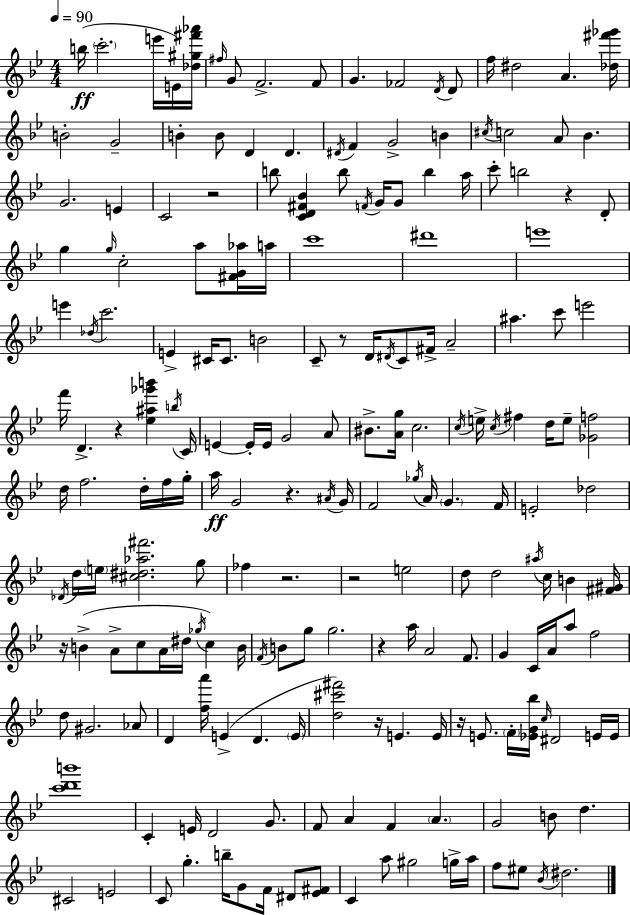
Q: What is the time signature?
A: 4/4